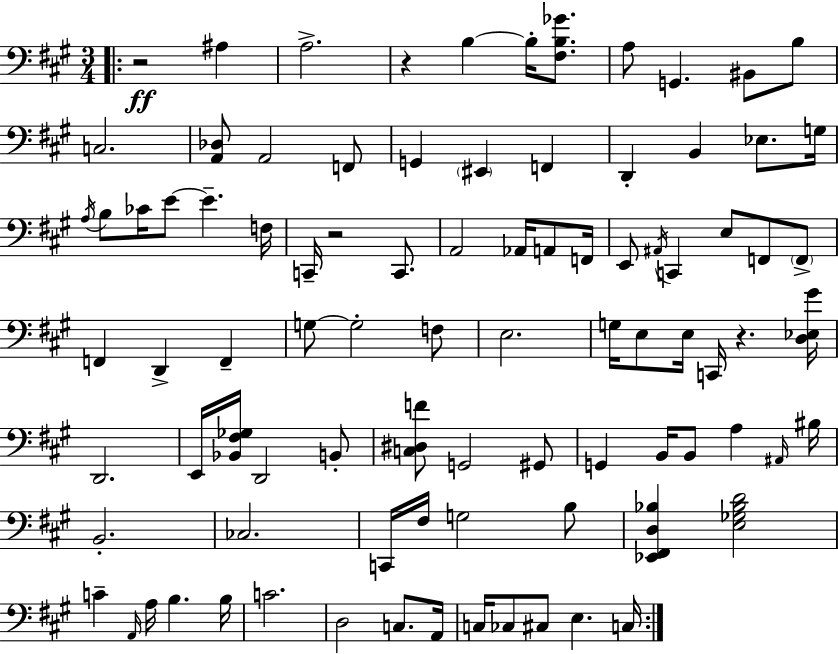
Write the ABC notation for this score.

X:1
T:
M:3/4
L:1/8
K:A clef=bass
|: !ff!z4 ^A,2 | !accent!A,6 | z2 B,2- .B,/2 [F,B,_G]3/2 | A, =G,,3 ^B,, =B, |
=C,6 | [A,,_D,] A,,4 =F,, | =G,,2 ^E,,2 =F,,2 | .D,,2 B,,2 _E,3/2 =G,/2 |
{/A,/2} B, _C/2 E- !tenuto!E3 =F,/2 | !tenuto!=C,,/2 z4 =C,,3/2 | A,,4 _A,,/2 =A,, =F,,/2 | E,, {/^A,,/2} =C,,2 E, =F,, !accent!=F,, |
=F,,2 !accent!D,,2 !tenuto!=F,,2 | =G,- .=G,4 =F, | E,6 | =G,/2 E, E,/2 =C,,/2 z3 [D,_E,^G]/2 |
D,,6 | E,,/2 [_B,,F,_G,]/2 D,,4 .=B,, | [=C,^D,=F] =G,,4 ^G,, | =G,,2 B,,/2 B,, A,2 {^A,,/2} ^B,/2 |
.B,,6 | _C,6 | =C,,/2 F,/2 =G,4 B, | [_E,,F,,D,_B,]2 [=E,_G,_B,D]4 |
!tenuto!=C2 {A,,/2} A,/2 B,3 B,/2 | =C6 | D,4 =C,3/2 A,,/2 | =C,/2 _C, ^C, E,3 =C,/2 :|